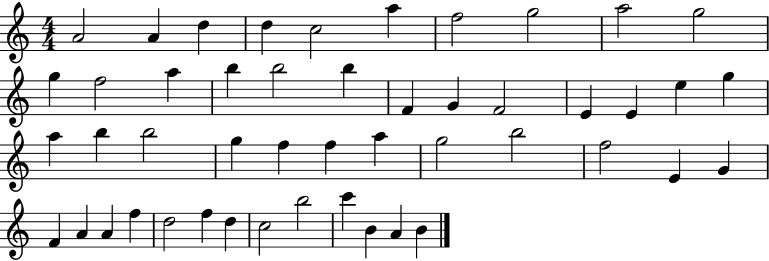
X:1
T:
M:4/4
L:1/8
K:C
A4 A2 d2 | d2 c4 a2 | f4 g4 | a4 g4 |
g2 f4 a2 | b2 b4 b2 | F2 G2 F4 | E2 E2 e2 g2 |
a2 b2 b4 | g2 f2 f2 a2 | g4 b4 | f4 E2 G2 |
F2 A2 A2 f2 | d4 f2 d2 | c4 b4 | c'2 B2 A2 B2 |]